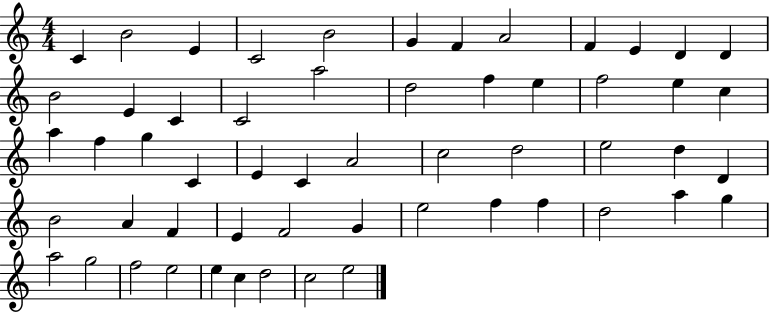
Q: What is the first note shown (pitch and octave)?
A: C4